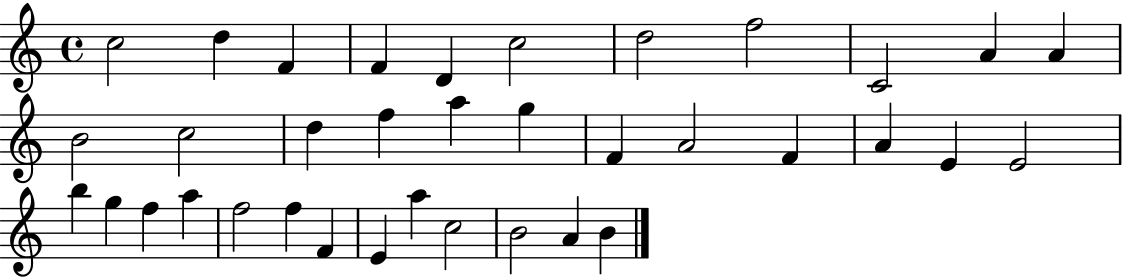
{
  \clef treble
  \time 4/4
  \defaultTimeSignature
  \key c \major
  c''2 d''4 f'4 | f'4 d'4 c''2 | d''2 f''2 | c'2 a'4 a'4 | \break b'2 c''2 | d''4 f''4 a''4 g''4 | f'4 a'2 f'4 | a'4 e'4 e'2 | \break b''4 g''4 f''4 a''4 | f''2 f''4 f'4 | e'4 a''4 c''2 | b'2 a'4 b'4 | \break \bar "|."
}